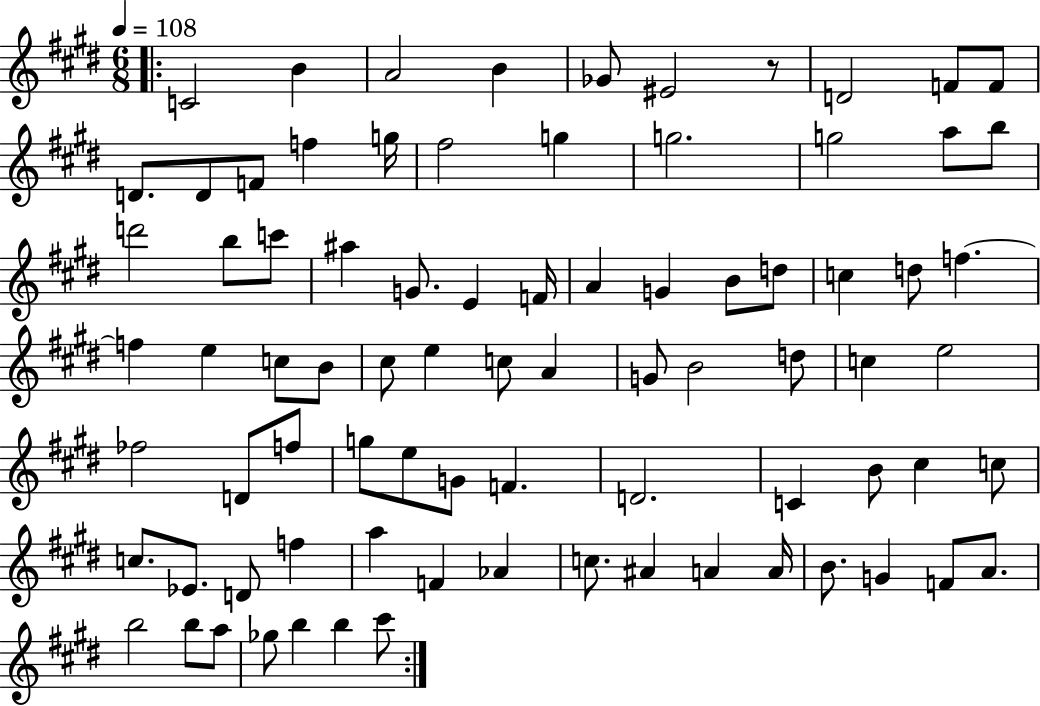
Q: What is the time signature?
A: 6/8